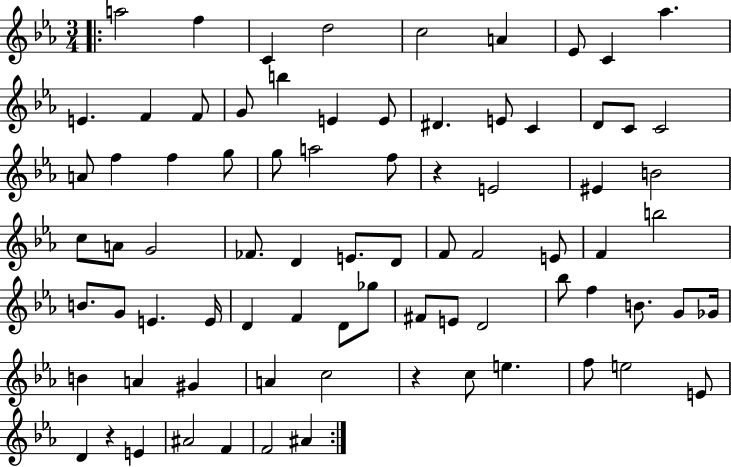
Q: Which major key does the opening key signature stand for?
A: Eb major